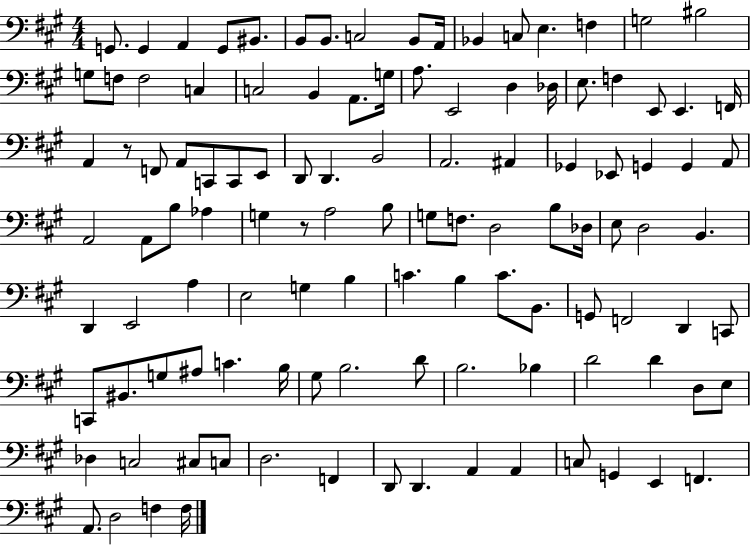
X:1
T:
M:4/4
L:1/8
K:A clef=bass
=G,,3/2 =G,,2 A,,2 =G,, ^B,,3/2 | B,, B,,3/2 =C,4 B,, A,,/2 | _B,,2 =C, E,3 =F,2 | =G,4 ^B,4 |
=G, =F, =F,4 =C,2 | =C,4 B,,2 A,,3/2 =G,/2 | A,3/2 E,,4 D,2 _D,/2 | E,3/2 =F,2 E,, E,,3 =F,,/2 |
A,,2 z =F,, A,, =C,, =C,, E,, | D,, D,,3 B,,4 | A,,6 ^A,,2 | _G,,2 _E,, =G,,2 =G,,2 A,, |
A,,4 A,, B, _A,2 | =G,2 z A,4 B, | =G, =F,3/2 D,4 B, _D,/2 | E, D,4 B,,3 |
D,,2 E,,4 A,2 | E,4 =G,2 B,2 | =C3 B,2 =C3/2 B,,3/2 | =G,, =F,,4 D,,2 =C,, |
=C,, ^B,,3/2 =G, ^A, =C3 =B,/2 | G, B,6 D | B,6 _B,2 | D4 D2 D, E, |
_D,2 =C,4 ^C, =C, | D,6 =F,,2 | D,, D,,3 A,,2 A,,2 | =C, =G,,2 E,,2 =F,,3 |
A,,3/2 D,4 =F,2 =F,/2 |]